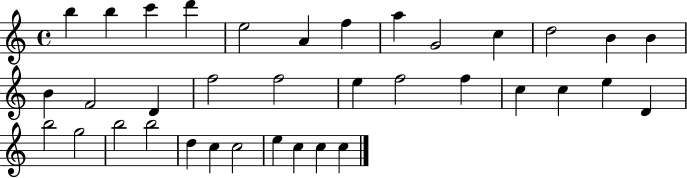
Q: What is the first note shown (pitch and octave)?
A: B5